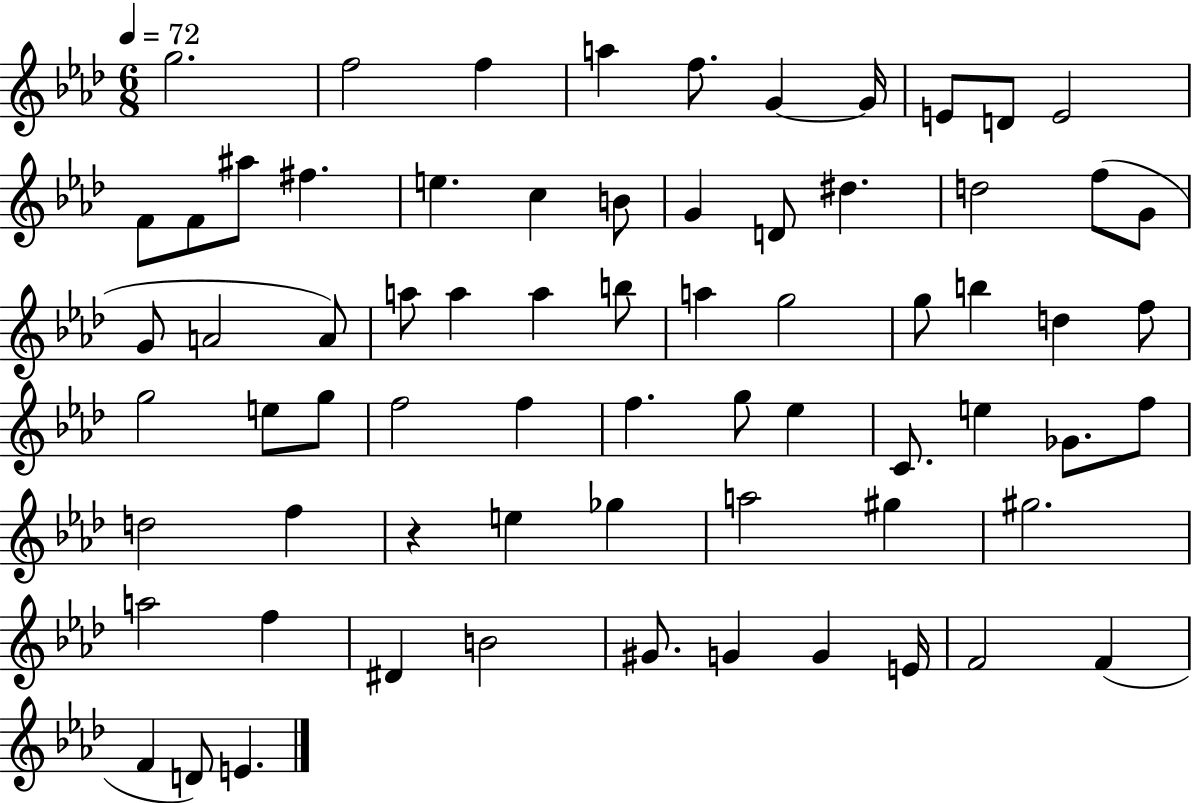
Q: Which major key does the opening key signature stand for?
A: Ab major